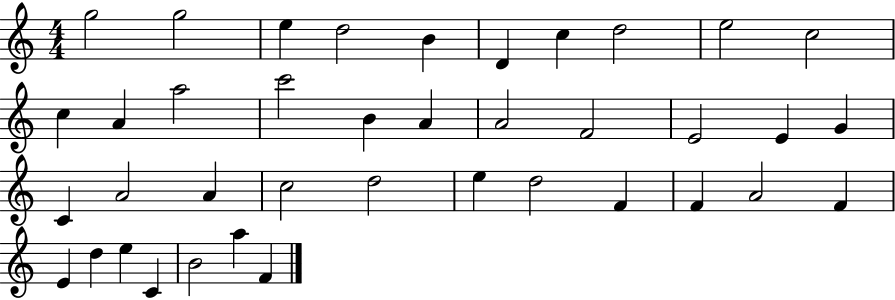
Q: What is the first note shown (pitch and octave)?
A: G5